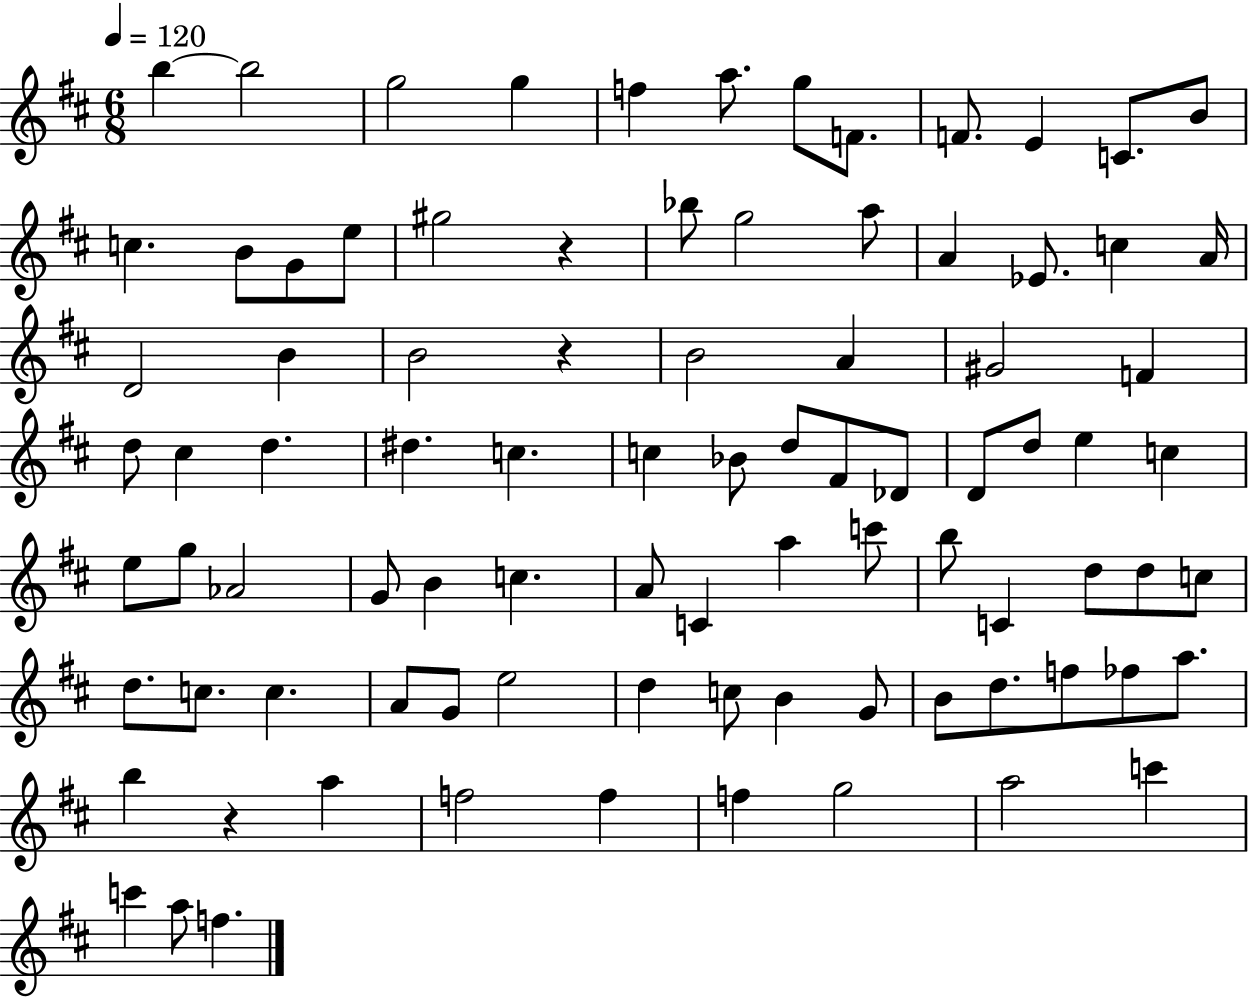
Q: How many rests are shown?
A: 3